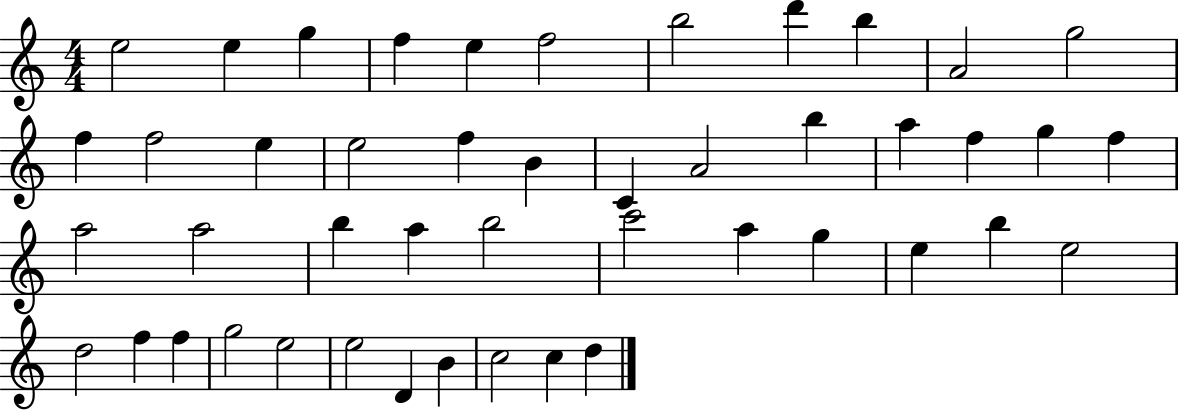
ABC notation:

X:1
T:
M:4/4
L:1/8
K:C
e4 e2 g2 | f2 e2 f4 | b4 d'2 b2 | A4 g4 |
f2 f4 e2 | e4 f2 B2 | C2 A4 b2 | a2 f2 g2 f2 |
a4 a4 | b2 a2 b4 | c'4 a2 g2 | e2 b2 e4 |
d4 f2 f2 | g4 e4 | e4 D2 B2 | c4 c2 d2 |]